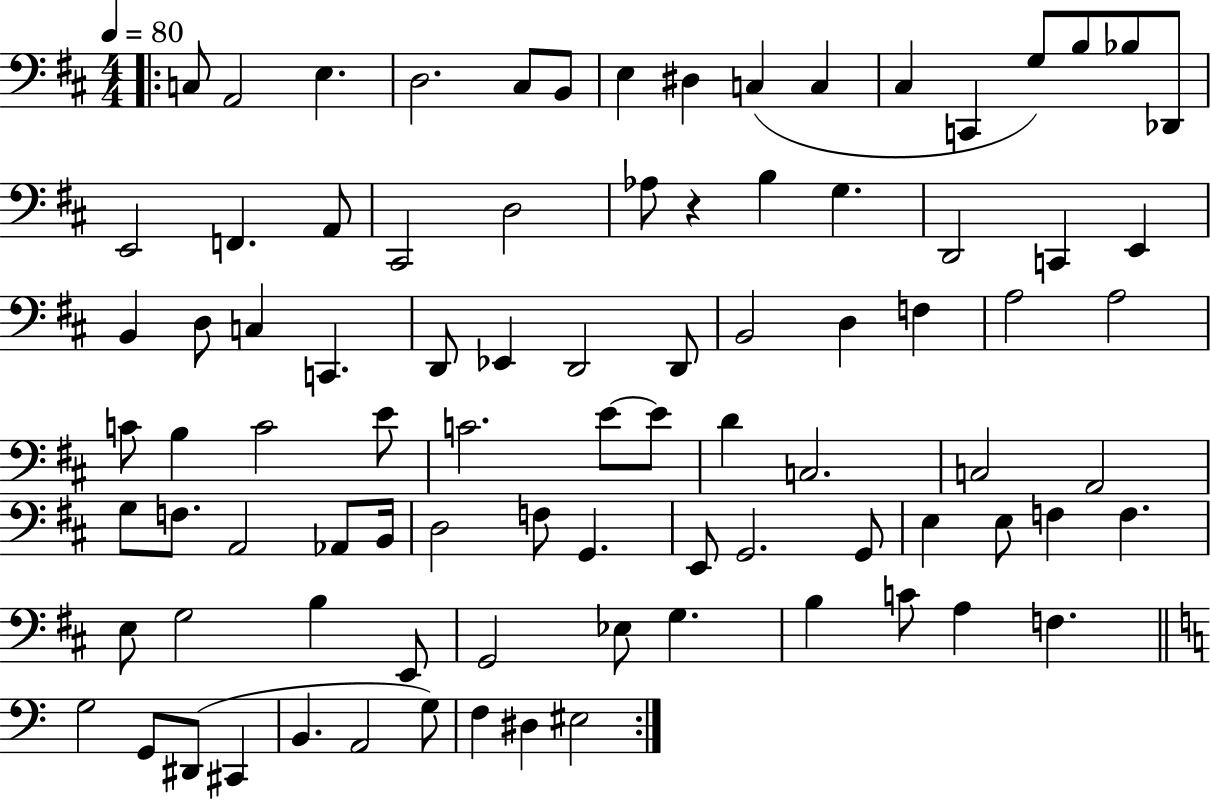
{
  \clef bass
  \numericTimeSignature
  \time 4/4
  \key d \major
  \tempo 4 = 80
  \repeat volta 2 { \bar ".|:" c8 a,2 e4. | d2. cis8 b,8 | e4 dis4 c4( c4 | cis4 c,4 g8) b8 bes8 des,8 | \break e,2 f,4. a,8 | cis,2 d2 | aes8 r4 b4 g4. | d,2 c,4 e,4 | \break b,4 d8 c4 c,4. | d,8 ees,4 d,2 d,8 | b,2 d4 f4 | a2 a2 | \break c'8 b4 c'2 e'8 | c'2. e'8~ e'8 | d'4 c2. | c2 a,2 | \break g8 f8. a,2 aes,8 b,16 | d2 f8 g,4. | e,8 g,2. g,8 | e4 e8 f4 f4. | \break e8 g2 b4 e,8 | g,2 ees8 g4. | b4 c'8 a4 f4. | \bar "||" \break \key c \major g2 g,8 dis,8( cis,4 | b,4. a,2 g8) | f4 dis4 eis2 | }
}